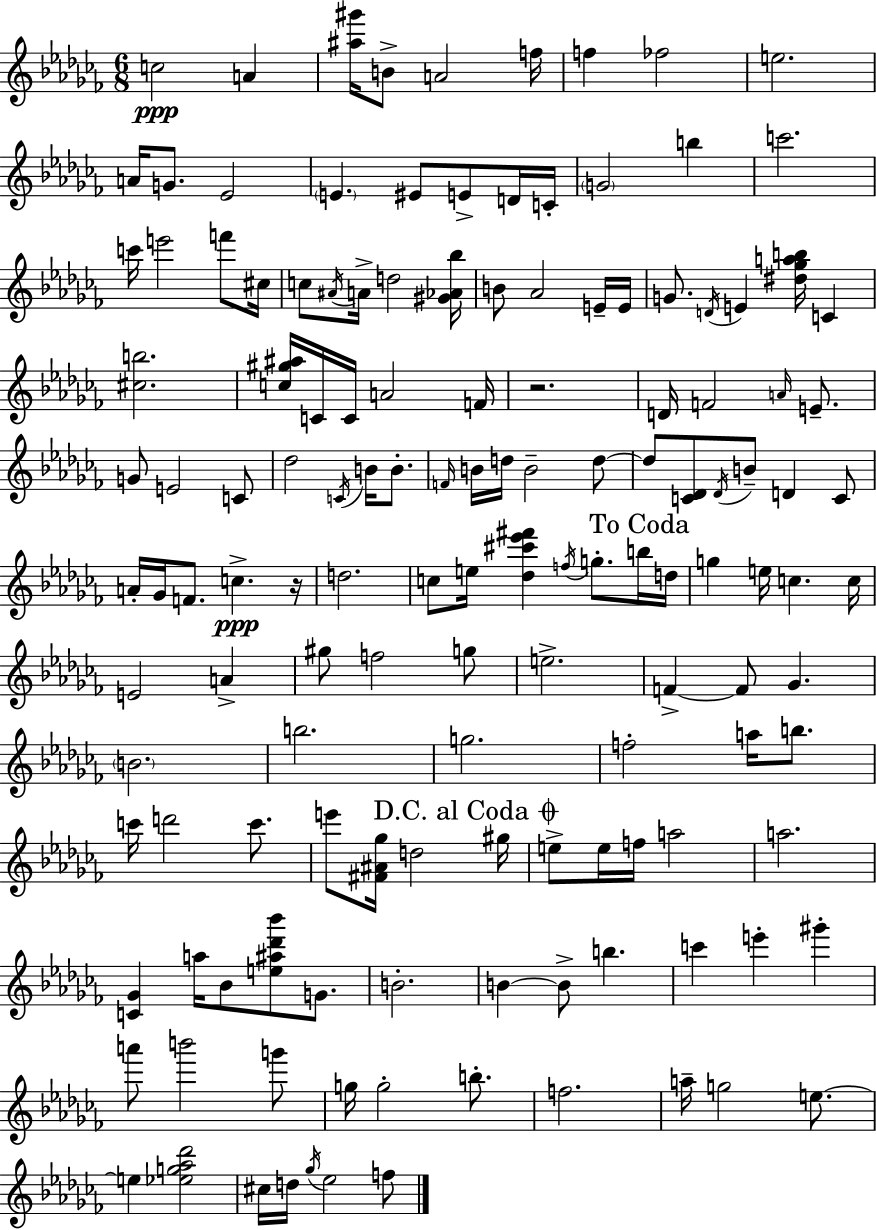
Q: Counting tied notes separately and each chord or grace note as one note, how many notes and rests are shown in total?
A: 140